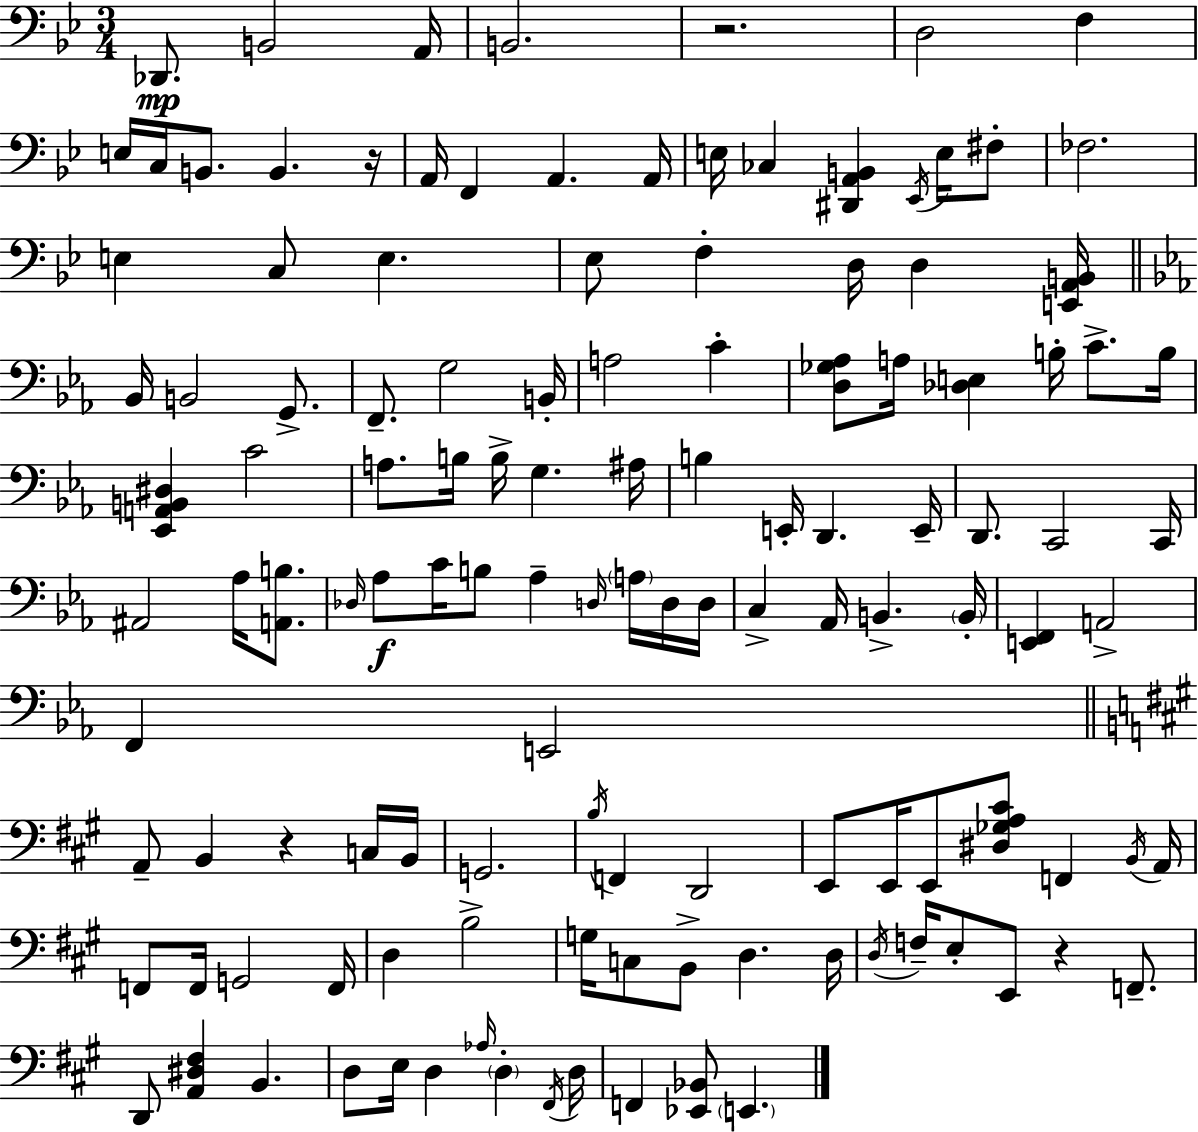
Db2/e. B2/h A2/s B2/h. R/h. D3/h F3/q E3/s C3/s B2/e. B2/q. R/s A2/s F2/q A2/q. A2/s E3/s Cb3/q [D#2,A2,B2]/q {Eb2/s} E3/s F#3/e Fb3/h. E3/q C3/e E3/q. Eb3/e F3/q D3/s D3/q [E2,A2,B2]/s Bb2/s B2/h G2/e. F2/e. G3/h B2/s A3/h C4/q [D3,Gb3,Ab3]/e A3/s [Db3,E3]/q B3/s C4/e. B3/s [Eb2,A2,B2,D#3]/q C4/h A3/e. B3/s B3/s G3/q. A#3/s B3/q E2/s D2/q. E2/s D2/e. C2/h C2/s A#2/h Ab3/s [A2,B3]/e. {Db3/s} Ab3/e C4/s B3/e Ab3/q {D3/s} A3/s D3/s D3/s C3/q Ab2/s B2/q. B2/s [E2,F2]/q A2/h F2/q E2/h A2/e B2/q R/q C3/s B2/s G2/h. {B3/s} F2/q D2/h E2/e E2/s E2/e [D#3,Gb3,A3,C#4]/e F2/q {B2/s} A2/s F2/e F2/s G2/h F2/s D3/q B3/h G3/s C3/e B2/e D3/q. D3/s {D3/s} F3/s E3/e E2/e R/q F2/e. D2/e [A2,D#3,F#3]/q B2/q. D3/e E3/s D3/q {Ab3/s} D3/q {F#2/s} D3/s F2/q [Eb2,Bb2]/e E2/q.